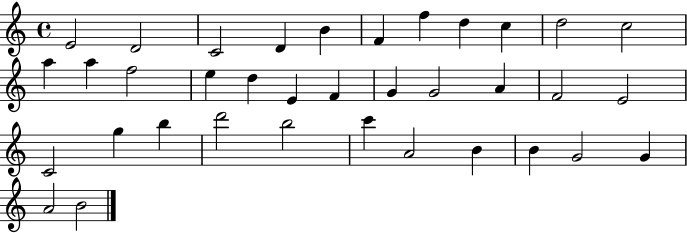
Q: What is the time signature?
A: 4/4